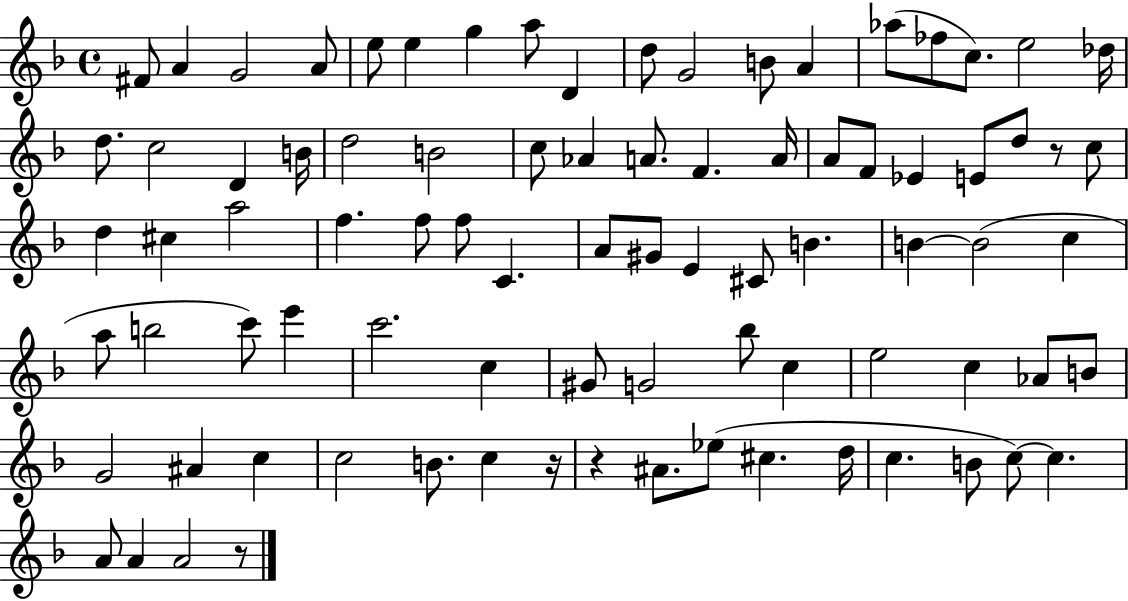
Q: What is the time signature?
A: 4/4